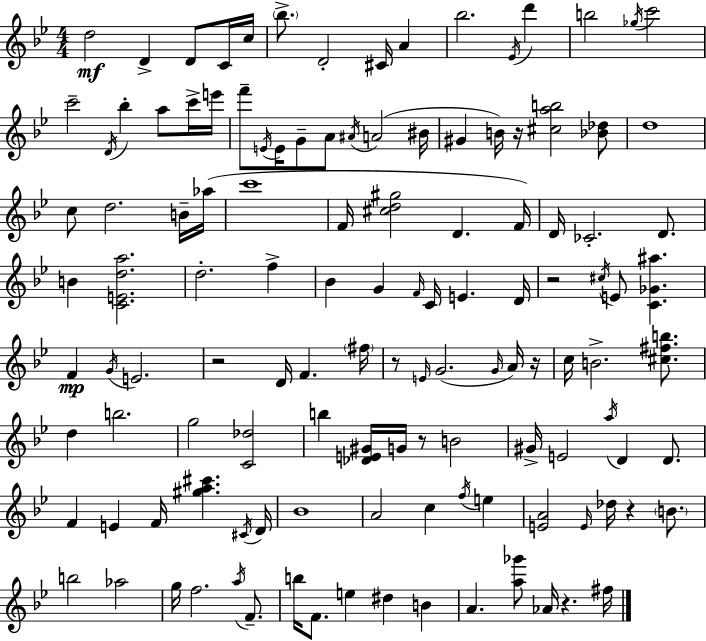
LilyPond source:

{
  \clef treble
  \numericTimeSignature
  \time 4/4
  \key g \minor
  d''2\mf d'4-> d'8 c'16 c''16 | \parenthesize bes''8.-> d'2-. cis'16 a'4 | bes''2. \acciaccatura { ees'16 } d'''4 | b''2 \acciaccatura { ges''16 } c'''2 | \break c'''2-- \acciaccatura { d'16 } bes''4-. a''8 c'''16-> e'''16 | f'''8-- \acciaccatura { e'16 } e'16 g'8-- a'8 \acciaccatura { ais'16 } a'2( bis'16 | gis'4 b'16) r16 <cis'' a'' b''>2 <bes' des''>8 | d''1 | \break c''8 d''2. b'16-- aes''16( | c'''1 | f'16 <cis'' d'' gis''>2 d'4. f'16) | d'16 ces'2.-. d'8. | \break b'4 <c' e' d'' a''>2. | d''2.-. f''4-> | bes'4 g'4 \grace { f'16 } c'16 e'4. d'16 | r2 \acciaccatura { cis''16 } e'8 <c' ges' ais''>4. | \break f'4\mp \acciaccatura { g'16 } e'2. | r2 d'16 f'4. \parenthesize fis''16 | r8 \grace { e'16 }( g'2. \grace { g'16 } a'16) r16 | c''16 b'2.-> <cis'' fis'' b''>8. | \break d''4 b''2. | g''2 <c' des''>2 | b''4 <des' e' gis'>16 g'16 r8 b'2 | gis'16-> e'2 \acciaccatura { a''16 } d'4 d'8. | \break f'4 e'4 f'16 <gis'' a'' cis'''>4. \acciaccatura { cis'16 } d'16 | bes'1 | a'2 c''4 \acciaccatura { f''16 } e''4 | <e' a'>2 \grace { e'16 } des''16 r4 \parenthesize b'8. | \break b''2 aes''2 | g''16 f''2. \acciaccatura { a''16 } f'8.-- | b''16 f'8. e''4 dis''4 b'4 | a'4. <a'' ges'''>8 aes'16 r4. fis''16 | \break \bar "|."
}